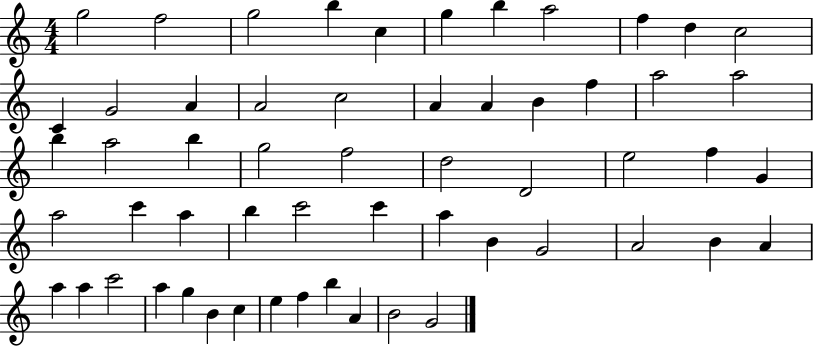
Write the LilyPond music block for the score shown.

{
  \clef treble
  \numericTimeSignature
  \time 4/4
  \key c \major
  g''2 f''2 | g''2 b''4 c''4 | g''4 b''4 a''2 | f''4 d''4 c''2 | \break c'4 g'2 a'4 | a'2 c''2 | a'4 a'4 b'4 f''4 | a''2 a''2 | \break b''4 a''2 b''4 | g''2 f''2 | d''2 d'2 | e''2 f''4 g'4 | \break a''2 c'''4 a''4 | b''4 c'''2 c'''4 | a''4 b'4 g'2 | a'2 b'4 a'4 | \break a''4 a''4 c'''2 | a''4 g''4 b'4 c''4 | e''4 f''4 b''4 a'4 | b'2 g'2 | \break \bar "|."
}